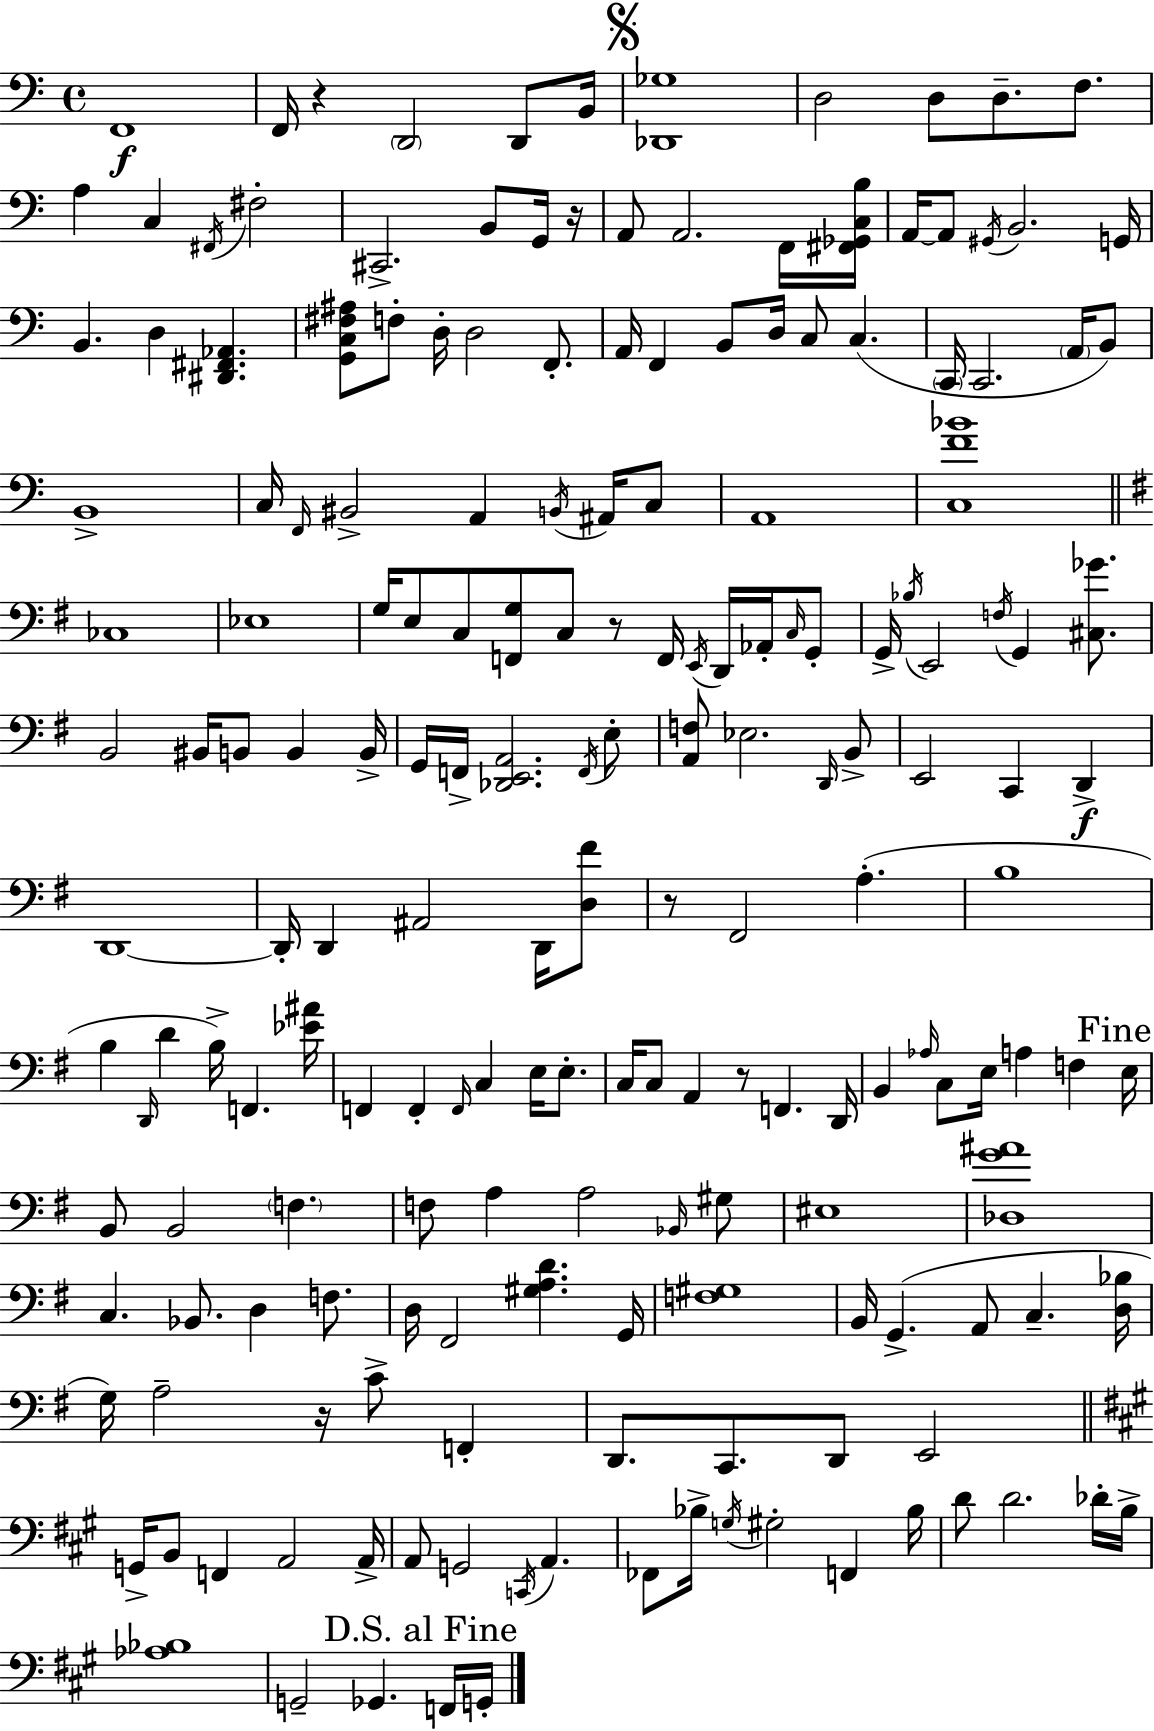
F2/w F2/s R/q D2/h D2/e B2/s [Db2,Gb3]/w D3/h D3/e D3/e. F3/e. A3/q C3/q {F#2/s} F#3/h C#2/h. B2/e G2/s R/s A2/e A2/h. F2/s [F#2,Gb2,C3,B3]/s A2/s A2/e {G#2/s} B2/h. G2/s B2/q. D3/q [D#2,F#2,Ab2]/q. [G2,C3,F#3,A#3]/e F3/e D3/s D3/h F2/e. A2/s F2/q B2/e D3/s C3/e C3/q. C2/s C2/h. A2/s B2/e B2/w C3/s {F2/s} B#2/h A2/q {B2/s} A#2/s C3/e A2/w [C3,F4,Bb4]/w Cb3/w Eb3/w G3/s E3/e C3/e [F2,G3]/e C3/e R/e F2/s {E2/s} D2/s Ab2/s {C3/s} G2/e G2/s {Bb3/s} E2/h {F3/s} G2/q [C#3,Gb4]/e. B2/h B#2/s B2/e B2/q B2/s G2/s F2/s [Db2,E2,A2]/h. {F2/s} E3/e [A2,F3]/e Eb3/h. {D2/s} B2/e E2/h C2/q D2/q D2/w D2/s D2/q A#2/h D2/s [D3,F#4]/e R/e F#2/h A3/q. B3/w B3/q {D2/s} D4/q B3/s F2/q. [Eb4,A#4]/s F2/q F2/q {F2/s} C3/q E3/s E3/e. C3/s C3/e A2/q R/e F2/q. D2/s B2/q {Ab3/s} C3/e E3/s A3/q F3/q E3/s B2/e B2/h F3/q. F3/e A3/q A3/h {Bb2/s} G#3/e E#3/w [Db3,G4,A#4]/w C3/q. Bb2/e. D3/q F3/e. D3/s F#2/h [G#3,A3,D4]/q. G2/s [F3,G#3]/w B2/s G2/q. A2/e C3/q. [D3,Bb3]/s G3/s A3/h R/s C4/e F2/q D2/e. C2/e. D2/e E2/h G2/s B2/e F2/q A2/h A2/s A2/e G2/h {C2/s} A2/q. Fb2/e Bb3/s {G3/s} G#3/h F2/q Bb3/s D4/e D4/h. Db4/s B3/s [Ab3,Bb3]/w G2/h Gb2/q. F2/s G2/s